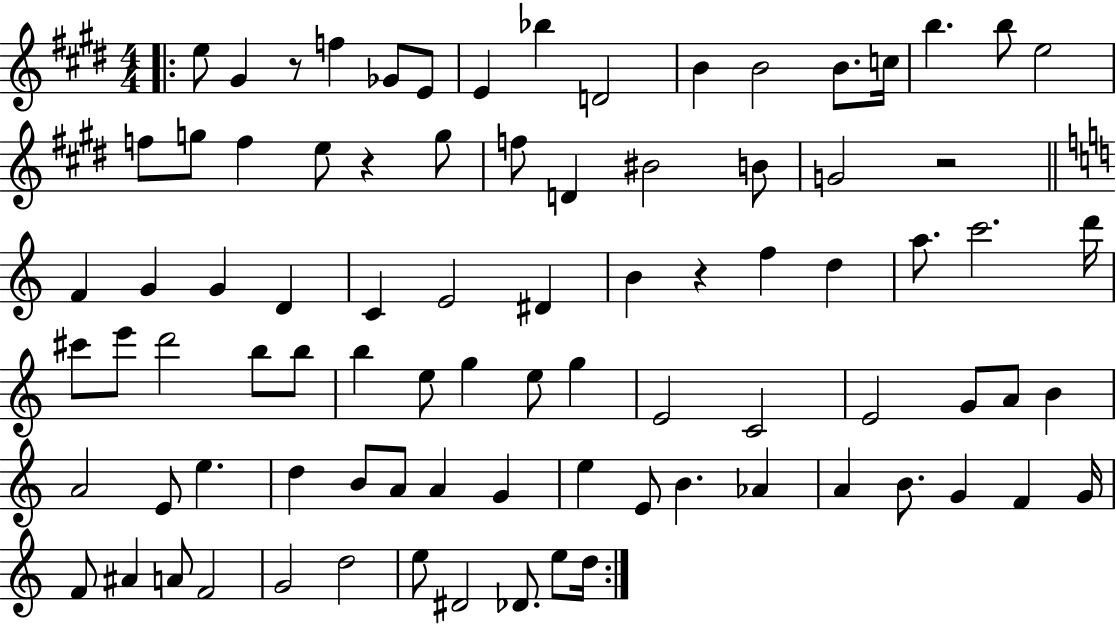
E5/e G#4/q R/e F5/q Gb4/e E4/e E4/q Bb5/q D4/h B4/q B4/h B4/e. C5/s B5/q. B5/e E5/h F5/e G5/e F5/q E5/e R/q G5/e F5/e D4/q B#4/h B4/e G4/h R/h F4/q G4/q G4/q D4/q C4/q E4/h D#4/q B4/q R/q F5/q D5/q A5/e. C6/h. D6/s C#6/e E6/e D6/h B5/e B5/e B5/q E5/e G5/q E5/e G5/q E4/h C4/h E4/h G4/e A4/e B4/q A4/h E4/e E5/q. D5/q B4/e A4/e A4/q G4/q E5/q E4/e B4/q. Ab4/q A4/q B4/e. G4/q F4/q G4/s F4/e A#4/q A4/e F4/h G4/h D5/h E5/e D#4/h Db4/e. E5/e D5/s